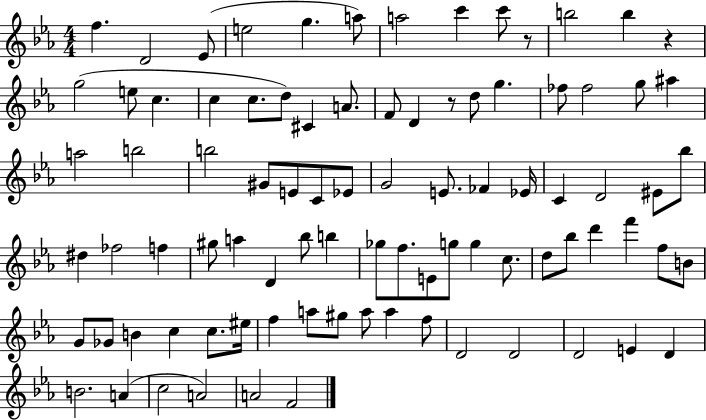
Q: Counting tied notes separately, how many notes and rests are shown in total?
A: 88